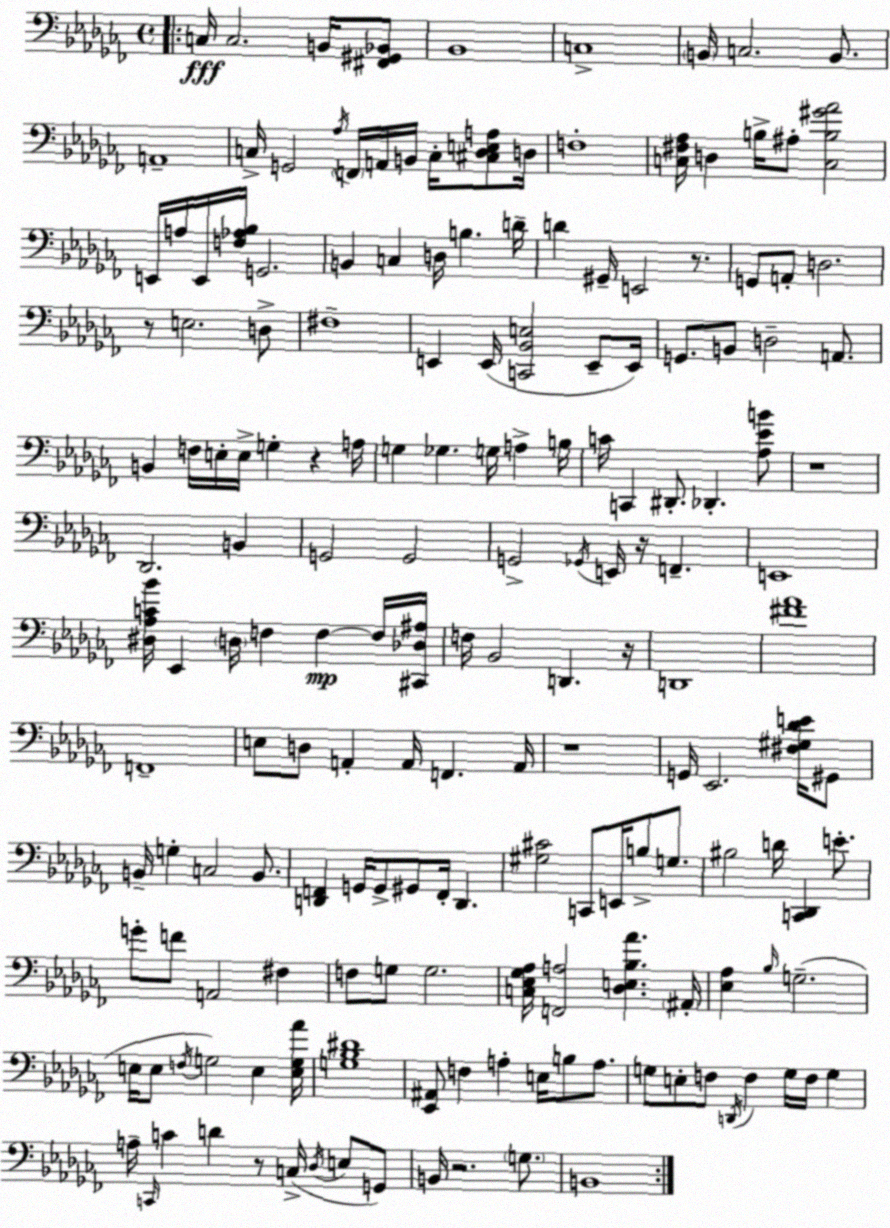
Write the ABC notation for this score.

X:1
T:
M:C
L:1/8
K:Abm clef=bass
|: !fff!=C,/2 =C,6 =B,,/2 [^F,,^G,,_B,,] | B,,8 | !accent!=C,8 | =B,,/2 =C,6 =B,,3/2 |
!tenuto!=A,,8 | !accent!=C,/2 =G,,4 {/A,/2} =F,,/2 =A,,/2 =B,,/2 .=C,/2 [^C,D,=E,=A,] =D,/2 | .=F,8 | [=C,^F,A,]/2 =D,2 !accent!=B,/2 .^A, [=C,=B,^G_A]4 |
=E,,/2 =A,/2 =E,,/2 [=F,_A,B,]/2 =G,,6 | =B,,2 =C,2 =D,/2 =B,3 !tenuto!=D/2 | =D2 !tenuto!^G,,/2 =E,,4 z3/2 | =G,, .=A,, =D,6 |
z =E,6 !accent!=D, | !tenuto!^F,8 | =E,,2 (=E,,/2 [=C,,B,,=E,]4 !tenuto!=E,, =E,,/2) | =G,,3/2 =B,, !tenuto!=D,4 =A,,3/2 |
=B,,2 =F,/2 .=E,/2 !accent!=E,/2 .=G,2 z2 =A,/2 | =G,2 _G,3 =G,/2 !accent!=A,2 =B,/2 | =C/2 =C,,2 .^D,,3/2 ._D,,3 [A,E=B] | z8 |
D,,6 =B,,2 | =G,,4 =G,,4 | !accent!=G,,4 {/_G,,/2} =E,,/2 z/2 !tenuto!=F,,3 | =E,,8 |
[^D,A,=CB]/2 E,,2 =D,/2 =F,2 !mp!=F,2- =F,/2 [^C,,_D,^A,]/2 | =F,/2 B,,4 =D,,3 z/2 | =D,,8 | [^FA]8 |
!tenuto!=F,,8 | =E, =D, .=A,,2 =A,,/2 =F,,3 =A,,/2 | z8 | =G,,/2 E,,6 [^F,^G,D=E]/2 ^G,, |
!tenuto!=B,,/2 .=G,2 =C,4 =B,,3/2 | [=D,,=F,,]2 =G,,/2 !accent!=G,, ^G,, .=F,,/2 =D,,3 | [^G,^C]4 =C,, =E,,/2 !accent!=B, =G,3/2 | ^B,4 =D/2 [=C,,_D,,]2 .=E3/2 |
.=G =F =A,,4 ^F,2 | =F, =G, =G,6 | [=C,E,G,A,]/2 [=F,,=A,]4 [D,=E,B,_A]3 .^A,,/2 | [E,A,]2 {B,/2} (!tenuto!=G,6 |
=E,/2 =E, {/=F,/2} =G,4) =E,2 [=E,=G,A]/2 | [=G,B,^D]8 | [E,,^A,,] =F,2 .=A,2 =E,/2 =B, =A,3/2 | =G, .=E, =F, {/=D,,/2} =F,2 =G,/2 =F,/2 =G,2 |
!tenuto!=A,/2 {=C,,/2} =C2 =D2 z (!accent!=C,/2 {/_D,/2} =E, =G,,) | =B,,/2 z6 =G,3/2 | =B,,8 :|